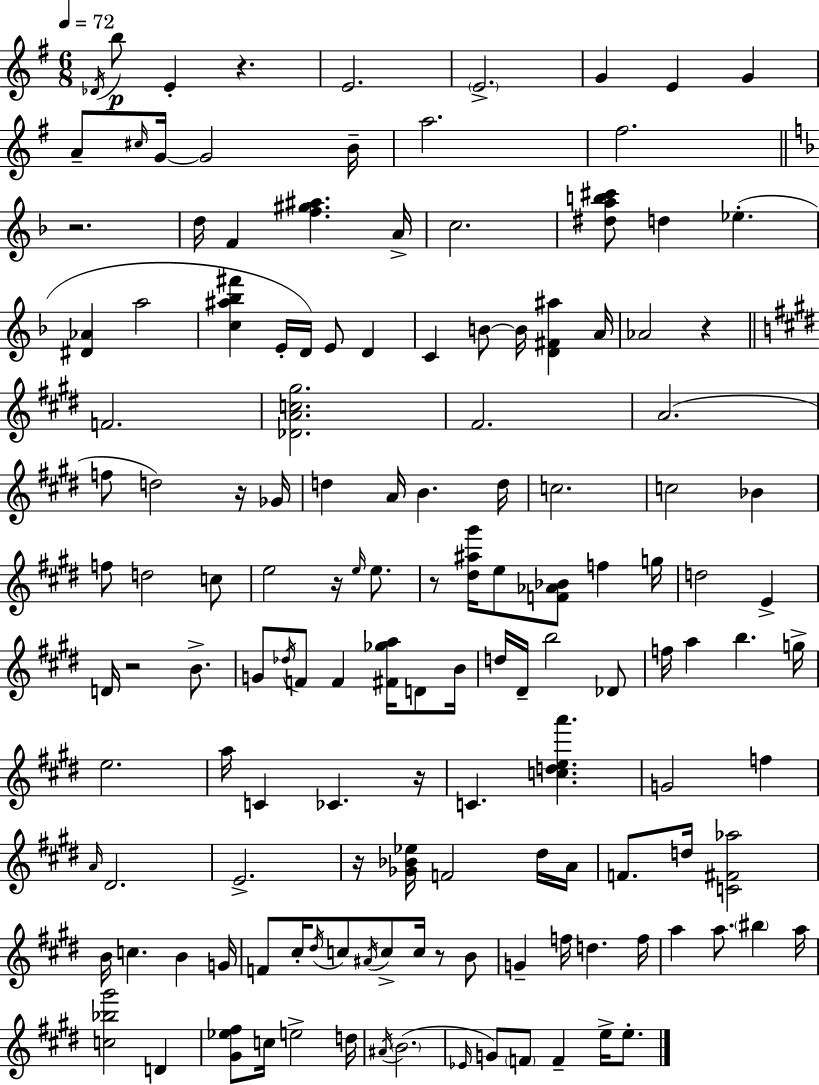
{
  \clef treble
  \numericTimeSignature
  \time 6/8
  \key g \major
  \tempo 4 = 72
  \acciaccatura { des'16 }\p b''8 e'4-. r4. | e'2. | \parenthesize e'2.-> | g'4 e'4 g'4 | \break a'8-- \grace { cis''16 } g'16~ g'2 b'16-- | a''2. | fis''2. | \bar "||" \break \key f \major r2. | d''16 f'4 <f'' gis'' ais''>4. a'16-> | c''2. | <dis'' a'' b'' cis'''>8 d''4 ees''4.-.( | \break <dis' aes'>4 a''2 | <c'' ais'' bes'' fis'''>4 e'16-. d'16) e'8 d'4 | c'4 b'8~ b'16 <d' fis' ais''>4 a'16 | aes'2 r4 | \break \bar "||" \break \key e \major f'2. | <des' a' c'' gis''>2. | fis'2. | a'2.( | \break f''8 d''2) r16 ges'16 | d''4 a'16 b'4. d''16 | c''2. | c''2 bes'4 | \break f''8 d''2 c''8 | e''2 r16 \grace { e''16 } e''8. | r8 <dis'' ais'' gis'''>16 e''8 <f' aes' bes'>8 f''4 g''16 | d''2 e'4-> | \break d'16 r2 b'8.-> | g'8 \acciaccatura { des''16 } f'8 f'4 <fis' ges'' a''>16 d'8 b'16 | d''16 dis'16-- b''2 des'8 | f''16 a''4 b''4. g''16-> | \break e''2. | a''16 c'4 ces'4. r16 | c'4. <c'' d'' e'' a'''>4. | g'2 f''4 | \break \grace { a'16 } dis'2. | e'2.-> | r16 <ges' bes' ees''>16 f'2 dis''16 a'16 | f'8. d''16 <c' fis' aes''>2 | \break b'16 c''4. b'4 g'16 | f'8 cis''16-. \acciaccatura { dis''16 } c''8 \acciaccatura { ais'16 } c''8-> c''16 r8 b'8 | g'4-- f''16 d''4. f''16 | a''4 a''8. \parenthesize bis''4 a''16 | \break <c'' bes'' gis'''>2 d'4 | <gis' ees'' fis''>8 c''16 e''2-> d''16 | \acciaccatura { ais'16 }( \parenthesize b'2. | \grace { ees'16 }) g'8 \parenthesize f'8 f'4-- e''16-> e''8.-. | \break \bar "|."
}